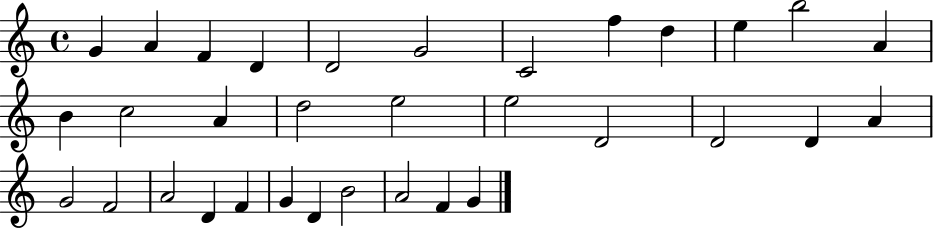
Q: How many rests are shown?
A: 0